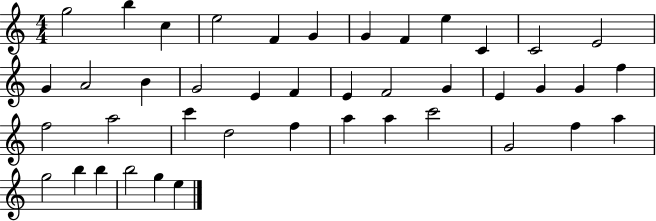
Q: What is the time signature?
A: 4/4